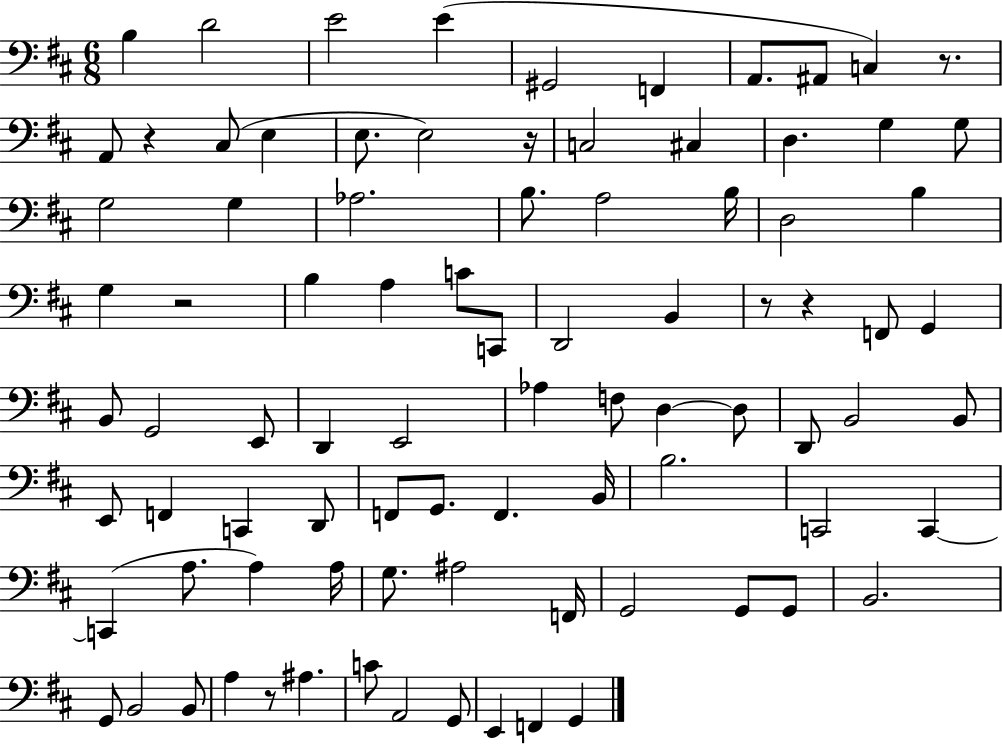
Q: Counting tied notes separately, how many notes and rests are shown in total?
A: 88